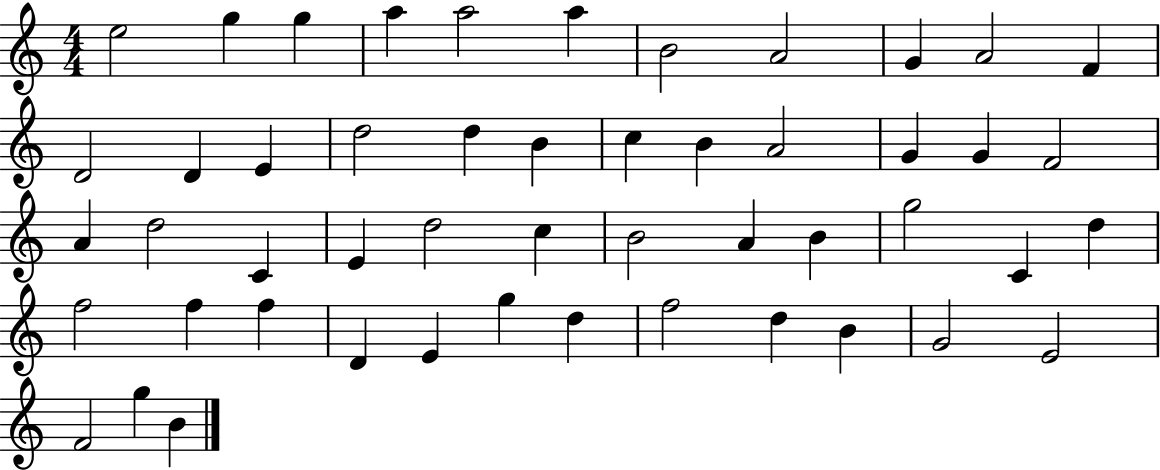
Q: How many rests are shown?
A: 0